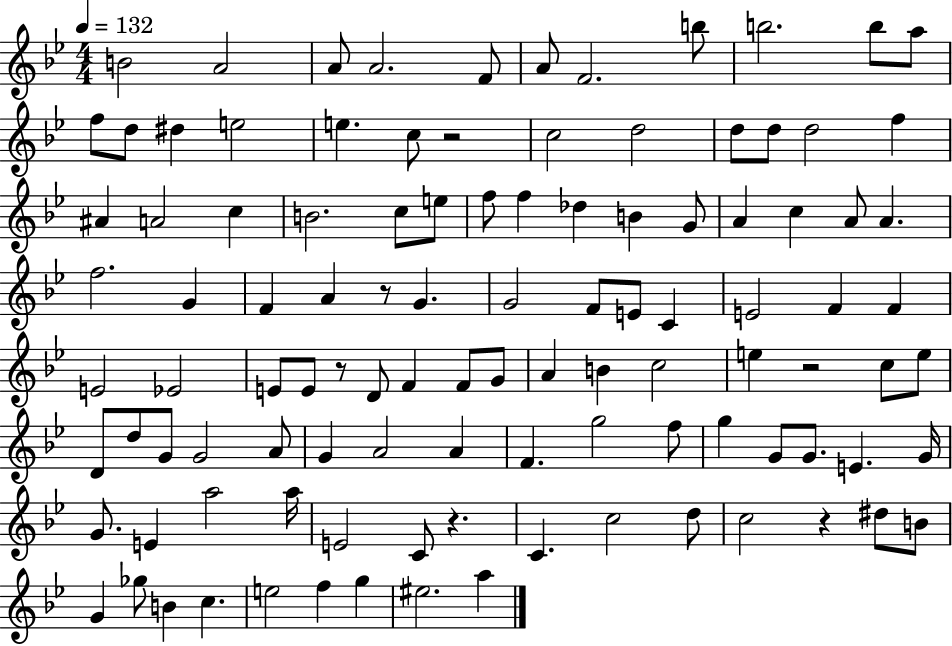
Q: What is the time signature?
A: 4/4